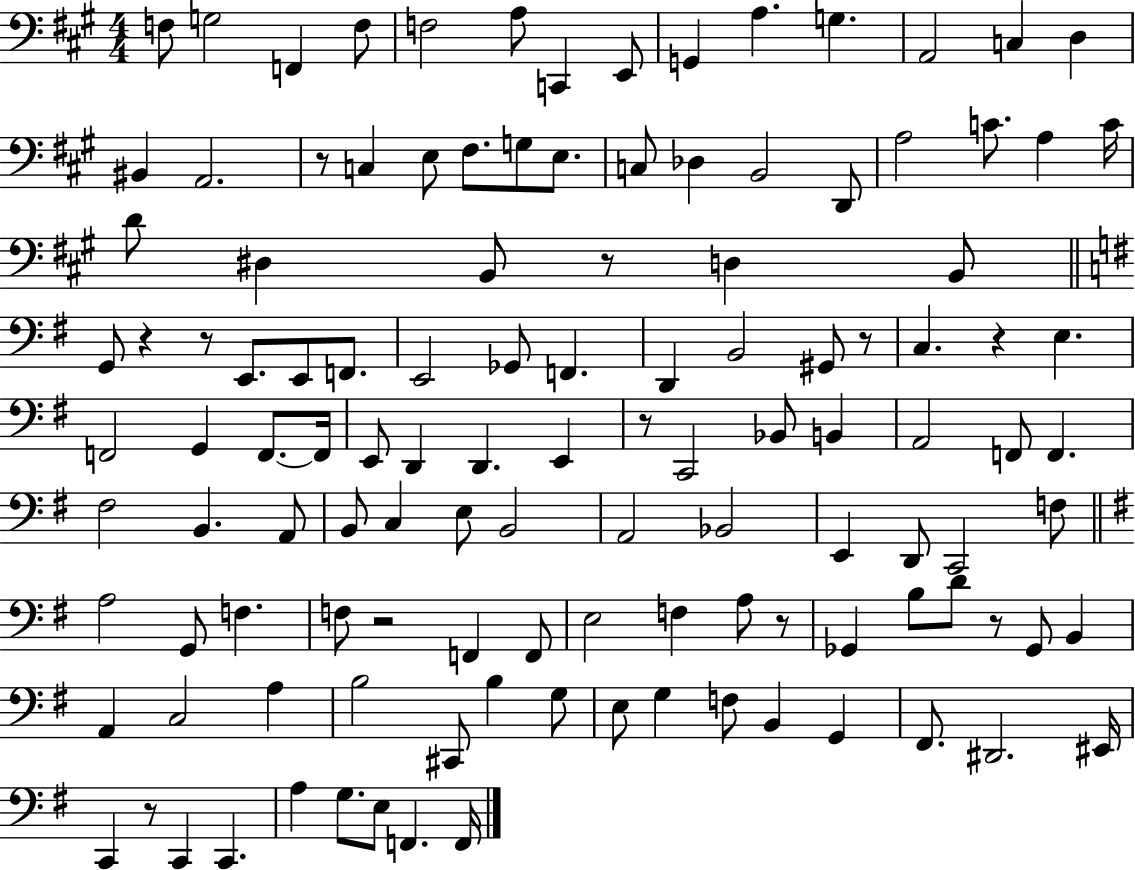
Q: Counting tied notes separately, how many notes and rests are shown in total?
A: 121